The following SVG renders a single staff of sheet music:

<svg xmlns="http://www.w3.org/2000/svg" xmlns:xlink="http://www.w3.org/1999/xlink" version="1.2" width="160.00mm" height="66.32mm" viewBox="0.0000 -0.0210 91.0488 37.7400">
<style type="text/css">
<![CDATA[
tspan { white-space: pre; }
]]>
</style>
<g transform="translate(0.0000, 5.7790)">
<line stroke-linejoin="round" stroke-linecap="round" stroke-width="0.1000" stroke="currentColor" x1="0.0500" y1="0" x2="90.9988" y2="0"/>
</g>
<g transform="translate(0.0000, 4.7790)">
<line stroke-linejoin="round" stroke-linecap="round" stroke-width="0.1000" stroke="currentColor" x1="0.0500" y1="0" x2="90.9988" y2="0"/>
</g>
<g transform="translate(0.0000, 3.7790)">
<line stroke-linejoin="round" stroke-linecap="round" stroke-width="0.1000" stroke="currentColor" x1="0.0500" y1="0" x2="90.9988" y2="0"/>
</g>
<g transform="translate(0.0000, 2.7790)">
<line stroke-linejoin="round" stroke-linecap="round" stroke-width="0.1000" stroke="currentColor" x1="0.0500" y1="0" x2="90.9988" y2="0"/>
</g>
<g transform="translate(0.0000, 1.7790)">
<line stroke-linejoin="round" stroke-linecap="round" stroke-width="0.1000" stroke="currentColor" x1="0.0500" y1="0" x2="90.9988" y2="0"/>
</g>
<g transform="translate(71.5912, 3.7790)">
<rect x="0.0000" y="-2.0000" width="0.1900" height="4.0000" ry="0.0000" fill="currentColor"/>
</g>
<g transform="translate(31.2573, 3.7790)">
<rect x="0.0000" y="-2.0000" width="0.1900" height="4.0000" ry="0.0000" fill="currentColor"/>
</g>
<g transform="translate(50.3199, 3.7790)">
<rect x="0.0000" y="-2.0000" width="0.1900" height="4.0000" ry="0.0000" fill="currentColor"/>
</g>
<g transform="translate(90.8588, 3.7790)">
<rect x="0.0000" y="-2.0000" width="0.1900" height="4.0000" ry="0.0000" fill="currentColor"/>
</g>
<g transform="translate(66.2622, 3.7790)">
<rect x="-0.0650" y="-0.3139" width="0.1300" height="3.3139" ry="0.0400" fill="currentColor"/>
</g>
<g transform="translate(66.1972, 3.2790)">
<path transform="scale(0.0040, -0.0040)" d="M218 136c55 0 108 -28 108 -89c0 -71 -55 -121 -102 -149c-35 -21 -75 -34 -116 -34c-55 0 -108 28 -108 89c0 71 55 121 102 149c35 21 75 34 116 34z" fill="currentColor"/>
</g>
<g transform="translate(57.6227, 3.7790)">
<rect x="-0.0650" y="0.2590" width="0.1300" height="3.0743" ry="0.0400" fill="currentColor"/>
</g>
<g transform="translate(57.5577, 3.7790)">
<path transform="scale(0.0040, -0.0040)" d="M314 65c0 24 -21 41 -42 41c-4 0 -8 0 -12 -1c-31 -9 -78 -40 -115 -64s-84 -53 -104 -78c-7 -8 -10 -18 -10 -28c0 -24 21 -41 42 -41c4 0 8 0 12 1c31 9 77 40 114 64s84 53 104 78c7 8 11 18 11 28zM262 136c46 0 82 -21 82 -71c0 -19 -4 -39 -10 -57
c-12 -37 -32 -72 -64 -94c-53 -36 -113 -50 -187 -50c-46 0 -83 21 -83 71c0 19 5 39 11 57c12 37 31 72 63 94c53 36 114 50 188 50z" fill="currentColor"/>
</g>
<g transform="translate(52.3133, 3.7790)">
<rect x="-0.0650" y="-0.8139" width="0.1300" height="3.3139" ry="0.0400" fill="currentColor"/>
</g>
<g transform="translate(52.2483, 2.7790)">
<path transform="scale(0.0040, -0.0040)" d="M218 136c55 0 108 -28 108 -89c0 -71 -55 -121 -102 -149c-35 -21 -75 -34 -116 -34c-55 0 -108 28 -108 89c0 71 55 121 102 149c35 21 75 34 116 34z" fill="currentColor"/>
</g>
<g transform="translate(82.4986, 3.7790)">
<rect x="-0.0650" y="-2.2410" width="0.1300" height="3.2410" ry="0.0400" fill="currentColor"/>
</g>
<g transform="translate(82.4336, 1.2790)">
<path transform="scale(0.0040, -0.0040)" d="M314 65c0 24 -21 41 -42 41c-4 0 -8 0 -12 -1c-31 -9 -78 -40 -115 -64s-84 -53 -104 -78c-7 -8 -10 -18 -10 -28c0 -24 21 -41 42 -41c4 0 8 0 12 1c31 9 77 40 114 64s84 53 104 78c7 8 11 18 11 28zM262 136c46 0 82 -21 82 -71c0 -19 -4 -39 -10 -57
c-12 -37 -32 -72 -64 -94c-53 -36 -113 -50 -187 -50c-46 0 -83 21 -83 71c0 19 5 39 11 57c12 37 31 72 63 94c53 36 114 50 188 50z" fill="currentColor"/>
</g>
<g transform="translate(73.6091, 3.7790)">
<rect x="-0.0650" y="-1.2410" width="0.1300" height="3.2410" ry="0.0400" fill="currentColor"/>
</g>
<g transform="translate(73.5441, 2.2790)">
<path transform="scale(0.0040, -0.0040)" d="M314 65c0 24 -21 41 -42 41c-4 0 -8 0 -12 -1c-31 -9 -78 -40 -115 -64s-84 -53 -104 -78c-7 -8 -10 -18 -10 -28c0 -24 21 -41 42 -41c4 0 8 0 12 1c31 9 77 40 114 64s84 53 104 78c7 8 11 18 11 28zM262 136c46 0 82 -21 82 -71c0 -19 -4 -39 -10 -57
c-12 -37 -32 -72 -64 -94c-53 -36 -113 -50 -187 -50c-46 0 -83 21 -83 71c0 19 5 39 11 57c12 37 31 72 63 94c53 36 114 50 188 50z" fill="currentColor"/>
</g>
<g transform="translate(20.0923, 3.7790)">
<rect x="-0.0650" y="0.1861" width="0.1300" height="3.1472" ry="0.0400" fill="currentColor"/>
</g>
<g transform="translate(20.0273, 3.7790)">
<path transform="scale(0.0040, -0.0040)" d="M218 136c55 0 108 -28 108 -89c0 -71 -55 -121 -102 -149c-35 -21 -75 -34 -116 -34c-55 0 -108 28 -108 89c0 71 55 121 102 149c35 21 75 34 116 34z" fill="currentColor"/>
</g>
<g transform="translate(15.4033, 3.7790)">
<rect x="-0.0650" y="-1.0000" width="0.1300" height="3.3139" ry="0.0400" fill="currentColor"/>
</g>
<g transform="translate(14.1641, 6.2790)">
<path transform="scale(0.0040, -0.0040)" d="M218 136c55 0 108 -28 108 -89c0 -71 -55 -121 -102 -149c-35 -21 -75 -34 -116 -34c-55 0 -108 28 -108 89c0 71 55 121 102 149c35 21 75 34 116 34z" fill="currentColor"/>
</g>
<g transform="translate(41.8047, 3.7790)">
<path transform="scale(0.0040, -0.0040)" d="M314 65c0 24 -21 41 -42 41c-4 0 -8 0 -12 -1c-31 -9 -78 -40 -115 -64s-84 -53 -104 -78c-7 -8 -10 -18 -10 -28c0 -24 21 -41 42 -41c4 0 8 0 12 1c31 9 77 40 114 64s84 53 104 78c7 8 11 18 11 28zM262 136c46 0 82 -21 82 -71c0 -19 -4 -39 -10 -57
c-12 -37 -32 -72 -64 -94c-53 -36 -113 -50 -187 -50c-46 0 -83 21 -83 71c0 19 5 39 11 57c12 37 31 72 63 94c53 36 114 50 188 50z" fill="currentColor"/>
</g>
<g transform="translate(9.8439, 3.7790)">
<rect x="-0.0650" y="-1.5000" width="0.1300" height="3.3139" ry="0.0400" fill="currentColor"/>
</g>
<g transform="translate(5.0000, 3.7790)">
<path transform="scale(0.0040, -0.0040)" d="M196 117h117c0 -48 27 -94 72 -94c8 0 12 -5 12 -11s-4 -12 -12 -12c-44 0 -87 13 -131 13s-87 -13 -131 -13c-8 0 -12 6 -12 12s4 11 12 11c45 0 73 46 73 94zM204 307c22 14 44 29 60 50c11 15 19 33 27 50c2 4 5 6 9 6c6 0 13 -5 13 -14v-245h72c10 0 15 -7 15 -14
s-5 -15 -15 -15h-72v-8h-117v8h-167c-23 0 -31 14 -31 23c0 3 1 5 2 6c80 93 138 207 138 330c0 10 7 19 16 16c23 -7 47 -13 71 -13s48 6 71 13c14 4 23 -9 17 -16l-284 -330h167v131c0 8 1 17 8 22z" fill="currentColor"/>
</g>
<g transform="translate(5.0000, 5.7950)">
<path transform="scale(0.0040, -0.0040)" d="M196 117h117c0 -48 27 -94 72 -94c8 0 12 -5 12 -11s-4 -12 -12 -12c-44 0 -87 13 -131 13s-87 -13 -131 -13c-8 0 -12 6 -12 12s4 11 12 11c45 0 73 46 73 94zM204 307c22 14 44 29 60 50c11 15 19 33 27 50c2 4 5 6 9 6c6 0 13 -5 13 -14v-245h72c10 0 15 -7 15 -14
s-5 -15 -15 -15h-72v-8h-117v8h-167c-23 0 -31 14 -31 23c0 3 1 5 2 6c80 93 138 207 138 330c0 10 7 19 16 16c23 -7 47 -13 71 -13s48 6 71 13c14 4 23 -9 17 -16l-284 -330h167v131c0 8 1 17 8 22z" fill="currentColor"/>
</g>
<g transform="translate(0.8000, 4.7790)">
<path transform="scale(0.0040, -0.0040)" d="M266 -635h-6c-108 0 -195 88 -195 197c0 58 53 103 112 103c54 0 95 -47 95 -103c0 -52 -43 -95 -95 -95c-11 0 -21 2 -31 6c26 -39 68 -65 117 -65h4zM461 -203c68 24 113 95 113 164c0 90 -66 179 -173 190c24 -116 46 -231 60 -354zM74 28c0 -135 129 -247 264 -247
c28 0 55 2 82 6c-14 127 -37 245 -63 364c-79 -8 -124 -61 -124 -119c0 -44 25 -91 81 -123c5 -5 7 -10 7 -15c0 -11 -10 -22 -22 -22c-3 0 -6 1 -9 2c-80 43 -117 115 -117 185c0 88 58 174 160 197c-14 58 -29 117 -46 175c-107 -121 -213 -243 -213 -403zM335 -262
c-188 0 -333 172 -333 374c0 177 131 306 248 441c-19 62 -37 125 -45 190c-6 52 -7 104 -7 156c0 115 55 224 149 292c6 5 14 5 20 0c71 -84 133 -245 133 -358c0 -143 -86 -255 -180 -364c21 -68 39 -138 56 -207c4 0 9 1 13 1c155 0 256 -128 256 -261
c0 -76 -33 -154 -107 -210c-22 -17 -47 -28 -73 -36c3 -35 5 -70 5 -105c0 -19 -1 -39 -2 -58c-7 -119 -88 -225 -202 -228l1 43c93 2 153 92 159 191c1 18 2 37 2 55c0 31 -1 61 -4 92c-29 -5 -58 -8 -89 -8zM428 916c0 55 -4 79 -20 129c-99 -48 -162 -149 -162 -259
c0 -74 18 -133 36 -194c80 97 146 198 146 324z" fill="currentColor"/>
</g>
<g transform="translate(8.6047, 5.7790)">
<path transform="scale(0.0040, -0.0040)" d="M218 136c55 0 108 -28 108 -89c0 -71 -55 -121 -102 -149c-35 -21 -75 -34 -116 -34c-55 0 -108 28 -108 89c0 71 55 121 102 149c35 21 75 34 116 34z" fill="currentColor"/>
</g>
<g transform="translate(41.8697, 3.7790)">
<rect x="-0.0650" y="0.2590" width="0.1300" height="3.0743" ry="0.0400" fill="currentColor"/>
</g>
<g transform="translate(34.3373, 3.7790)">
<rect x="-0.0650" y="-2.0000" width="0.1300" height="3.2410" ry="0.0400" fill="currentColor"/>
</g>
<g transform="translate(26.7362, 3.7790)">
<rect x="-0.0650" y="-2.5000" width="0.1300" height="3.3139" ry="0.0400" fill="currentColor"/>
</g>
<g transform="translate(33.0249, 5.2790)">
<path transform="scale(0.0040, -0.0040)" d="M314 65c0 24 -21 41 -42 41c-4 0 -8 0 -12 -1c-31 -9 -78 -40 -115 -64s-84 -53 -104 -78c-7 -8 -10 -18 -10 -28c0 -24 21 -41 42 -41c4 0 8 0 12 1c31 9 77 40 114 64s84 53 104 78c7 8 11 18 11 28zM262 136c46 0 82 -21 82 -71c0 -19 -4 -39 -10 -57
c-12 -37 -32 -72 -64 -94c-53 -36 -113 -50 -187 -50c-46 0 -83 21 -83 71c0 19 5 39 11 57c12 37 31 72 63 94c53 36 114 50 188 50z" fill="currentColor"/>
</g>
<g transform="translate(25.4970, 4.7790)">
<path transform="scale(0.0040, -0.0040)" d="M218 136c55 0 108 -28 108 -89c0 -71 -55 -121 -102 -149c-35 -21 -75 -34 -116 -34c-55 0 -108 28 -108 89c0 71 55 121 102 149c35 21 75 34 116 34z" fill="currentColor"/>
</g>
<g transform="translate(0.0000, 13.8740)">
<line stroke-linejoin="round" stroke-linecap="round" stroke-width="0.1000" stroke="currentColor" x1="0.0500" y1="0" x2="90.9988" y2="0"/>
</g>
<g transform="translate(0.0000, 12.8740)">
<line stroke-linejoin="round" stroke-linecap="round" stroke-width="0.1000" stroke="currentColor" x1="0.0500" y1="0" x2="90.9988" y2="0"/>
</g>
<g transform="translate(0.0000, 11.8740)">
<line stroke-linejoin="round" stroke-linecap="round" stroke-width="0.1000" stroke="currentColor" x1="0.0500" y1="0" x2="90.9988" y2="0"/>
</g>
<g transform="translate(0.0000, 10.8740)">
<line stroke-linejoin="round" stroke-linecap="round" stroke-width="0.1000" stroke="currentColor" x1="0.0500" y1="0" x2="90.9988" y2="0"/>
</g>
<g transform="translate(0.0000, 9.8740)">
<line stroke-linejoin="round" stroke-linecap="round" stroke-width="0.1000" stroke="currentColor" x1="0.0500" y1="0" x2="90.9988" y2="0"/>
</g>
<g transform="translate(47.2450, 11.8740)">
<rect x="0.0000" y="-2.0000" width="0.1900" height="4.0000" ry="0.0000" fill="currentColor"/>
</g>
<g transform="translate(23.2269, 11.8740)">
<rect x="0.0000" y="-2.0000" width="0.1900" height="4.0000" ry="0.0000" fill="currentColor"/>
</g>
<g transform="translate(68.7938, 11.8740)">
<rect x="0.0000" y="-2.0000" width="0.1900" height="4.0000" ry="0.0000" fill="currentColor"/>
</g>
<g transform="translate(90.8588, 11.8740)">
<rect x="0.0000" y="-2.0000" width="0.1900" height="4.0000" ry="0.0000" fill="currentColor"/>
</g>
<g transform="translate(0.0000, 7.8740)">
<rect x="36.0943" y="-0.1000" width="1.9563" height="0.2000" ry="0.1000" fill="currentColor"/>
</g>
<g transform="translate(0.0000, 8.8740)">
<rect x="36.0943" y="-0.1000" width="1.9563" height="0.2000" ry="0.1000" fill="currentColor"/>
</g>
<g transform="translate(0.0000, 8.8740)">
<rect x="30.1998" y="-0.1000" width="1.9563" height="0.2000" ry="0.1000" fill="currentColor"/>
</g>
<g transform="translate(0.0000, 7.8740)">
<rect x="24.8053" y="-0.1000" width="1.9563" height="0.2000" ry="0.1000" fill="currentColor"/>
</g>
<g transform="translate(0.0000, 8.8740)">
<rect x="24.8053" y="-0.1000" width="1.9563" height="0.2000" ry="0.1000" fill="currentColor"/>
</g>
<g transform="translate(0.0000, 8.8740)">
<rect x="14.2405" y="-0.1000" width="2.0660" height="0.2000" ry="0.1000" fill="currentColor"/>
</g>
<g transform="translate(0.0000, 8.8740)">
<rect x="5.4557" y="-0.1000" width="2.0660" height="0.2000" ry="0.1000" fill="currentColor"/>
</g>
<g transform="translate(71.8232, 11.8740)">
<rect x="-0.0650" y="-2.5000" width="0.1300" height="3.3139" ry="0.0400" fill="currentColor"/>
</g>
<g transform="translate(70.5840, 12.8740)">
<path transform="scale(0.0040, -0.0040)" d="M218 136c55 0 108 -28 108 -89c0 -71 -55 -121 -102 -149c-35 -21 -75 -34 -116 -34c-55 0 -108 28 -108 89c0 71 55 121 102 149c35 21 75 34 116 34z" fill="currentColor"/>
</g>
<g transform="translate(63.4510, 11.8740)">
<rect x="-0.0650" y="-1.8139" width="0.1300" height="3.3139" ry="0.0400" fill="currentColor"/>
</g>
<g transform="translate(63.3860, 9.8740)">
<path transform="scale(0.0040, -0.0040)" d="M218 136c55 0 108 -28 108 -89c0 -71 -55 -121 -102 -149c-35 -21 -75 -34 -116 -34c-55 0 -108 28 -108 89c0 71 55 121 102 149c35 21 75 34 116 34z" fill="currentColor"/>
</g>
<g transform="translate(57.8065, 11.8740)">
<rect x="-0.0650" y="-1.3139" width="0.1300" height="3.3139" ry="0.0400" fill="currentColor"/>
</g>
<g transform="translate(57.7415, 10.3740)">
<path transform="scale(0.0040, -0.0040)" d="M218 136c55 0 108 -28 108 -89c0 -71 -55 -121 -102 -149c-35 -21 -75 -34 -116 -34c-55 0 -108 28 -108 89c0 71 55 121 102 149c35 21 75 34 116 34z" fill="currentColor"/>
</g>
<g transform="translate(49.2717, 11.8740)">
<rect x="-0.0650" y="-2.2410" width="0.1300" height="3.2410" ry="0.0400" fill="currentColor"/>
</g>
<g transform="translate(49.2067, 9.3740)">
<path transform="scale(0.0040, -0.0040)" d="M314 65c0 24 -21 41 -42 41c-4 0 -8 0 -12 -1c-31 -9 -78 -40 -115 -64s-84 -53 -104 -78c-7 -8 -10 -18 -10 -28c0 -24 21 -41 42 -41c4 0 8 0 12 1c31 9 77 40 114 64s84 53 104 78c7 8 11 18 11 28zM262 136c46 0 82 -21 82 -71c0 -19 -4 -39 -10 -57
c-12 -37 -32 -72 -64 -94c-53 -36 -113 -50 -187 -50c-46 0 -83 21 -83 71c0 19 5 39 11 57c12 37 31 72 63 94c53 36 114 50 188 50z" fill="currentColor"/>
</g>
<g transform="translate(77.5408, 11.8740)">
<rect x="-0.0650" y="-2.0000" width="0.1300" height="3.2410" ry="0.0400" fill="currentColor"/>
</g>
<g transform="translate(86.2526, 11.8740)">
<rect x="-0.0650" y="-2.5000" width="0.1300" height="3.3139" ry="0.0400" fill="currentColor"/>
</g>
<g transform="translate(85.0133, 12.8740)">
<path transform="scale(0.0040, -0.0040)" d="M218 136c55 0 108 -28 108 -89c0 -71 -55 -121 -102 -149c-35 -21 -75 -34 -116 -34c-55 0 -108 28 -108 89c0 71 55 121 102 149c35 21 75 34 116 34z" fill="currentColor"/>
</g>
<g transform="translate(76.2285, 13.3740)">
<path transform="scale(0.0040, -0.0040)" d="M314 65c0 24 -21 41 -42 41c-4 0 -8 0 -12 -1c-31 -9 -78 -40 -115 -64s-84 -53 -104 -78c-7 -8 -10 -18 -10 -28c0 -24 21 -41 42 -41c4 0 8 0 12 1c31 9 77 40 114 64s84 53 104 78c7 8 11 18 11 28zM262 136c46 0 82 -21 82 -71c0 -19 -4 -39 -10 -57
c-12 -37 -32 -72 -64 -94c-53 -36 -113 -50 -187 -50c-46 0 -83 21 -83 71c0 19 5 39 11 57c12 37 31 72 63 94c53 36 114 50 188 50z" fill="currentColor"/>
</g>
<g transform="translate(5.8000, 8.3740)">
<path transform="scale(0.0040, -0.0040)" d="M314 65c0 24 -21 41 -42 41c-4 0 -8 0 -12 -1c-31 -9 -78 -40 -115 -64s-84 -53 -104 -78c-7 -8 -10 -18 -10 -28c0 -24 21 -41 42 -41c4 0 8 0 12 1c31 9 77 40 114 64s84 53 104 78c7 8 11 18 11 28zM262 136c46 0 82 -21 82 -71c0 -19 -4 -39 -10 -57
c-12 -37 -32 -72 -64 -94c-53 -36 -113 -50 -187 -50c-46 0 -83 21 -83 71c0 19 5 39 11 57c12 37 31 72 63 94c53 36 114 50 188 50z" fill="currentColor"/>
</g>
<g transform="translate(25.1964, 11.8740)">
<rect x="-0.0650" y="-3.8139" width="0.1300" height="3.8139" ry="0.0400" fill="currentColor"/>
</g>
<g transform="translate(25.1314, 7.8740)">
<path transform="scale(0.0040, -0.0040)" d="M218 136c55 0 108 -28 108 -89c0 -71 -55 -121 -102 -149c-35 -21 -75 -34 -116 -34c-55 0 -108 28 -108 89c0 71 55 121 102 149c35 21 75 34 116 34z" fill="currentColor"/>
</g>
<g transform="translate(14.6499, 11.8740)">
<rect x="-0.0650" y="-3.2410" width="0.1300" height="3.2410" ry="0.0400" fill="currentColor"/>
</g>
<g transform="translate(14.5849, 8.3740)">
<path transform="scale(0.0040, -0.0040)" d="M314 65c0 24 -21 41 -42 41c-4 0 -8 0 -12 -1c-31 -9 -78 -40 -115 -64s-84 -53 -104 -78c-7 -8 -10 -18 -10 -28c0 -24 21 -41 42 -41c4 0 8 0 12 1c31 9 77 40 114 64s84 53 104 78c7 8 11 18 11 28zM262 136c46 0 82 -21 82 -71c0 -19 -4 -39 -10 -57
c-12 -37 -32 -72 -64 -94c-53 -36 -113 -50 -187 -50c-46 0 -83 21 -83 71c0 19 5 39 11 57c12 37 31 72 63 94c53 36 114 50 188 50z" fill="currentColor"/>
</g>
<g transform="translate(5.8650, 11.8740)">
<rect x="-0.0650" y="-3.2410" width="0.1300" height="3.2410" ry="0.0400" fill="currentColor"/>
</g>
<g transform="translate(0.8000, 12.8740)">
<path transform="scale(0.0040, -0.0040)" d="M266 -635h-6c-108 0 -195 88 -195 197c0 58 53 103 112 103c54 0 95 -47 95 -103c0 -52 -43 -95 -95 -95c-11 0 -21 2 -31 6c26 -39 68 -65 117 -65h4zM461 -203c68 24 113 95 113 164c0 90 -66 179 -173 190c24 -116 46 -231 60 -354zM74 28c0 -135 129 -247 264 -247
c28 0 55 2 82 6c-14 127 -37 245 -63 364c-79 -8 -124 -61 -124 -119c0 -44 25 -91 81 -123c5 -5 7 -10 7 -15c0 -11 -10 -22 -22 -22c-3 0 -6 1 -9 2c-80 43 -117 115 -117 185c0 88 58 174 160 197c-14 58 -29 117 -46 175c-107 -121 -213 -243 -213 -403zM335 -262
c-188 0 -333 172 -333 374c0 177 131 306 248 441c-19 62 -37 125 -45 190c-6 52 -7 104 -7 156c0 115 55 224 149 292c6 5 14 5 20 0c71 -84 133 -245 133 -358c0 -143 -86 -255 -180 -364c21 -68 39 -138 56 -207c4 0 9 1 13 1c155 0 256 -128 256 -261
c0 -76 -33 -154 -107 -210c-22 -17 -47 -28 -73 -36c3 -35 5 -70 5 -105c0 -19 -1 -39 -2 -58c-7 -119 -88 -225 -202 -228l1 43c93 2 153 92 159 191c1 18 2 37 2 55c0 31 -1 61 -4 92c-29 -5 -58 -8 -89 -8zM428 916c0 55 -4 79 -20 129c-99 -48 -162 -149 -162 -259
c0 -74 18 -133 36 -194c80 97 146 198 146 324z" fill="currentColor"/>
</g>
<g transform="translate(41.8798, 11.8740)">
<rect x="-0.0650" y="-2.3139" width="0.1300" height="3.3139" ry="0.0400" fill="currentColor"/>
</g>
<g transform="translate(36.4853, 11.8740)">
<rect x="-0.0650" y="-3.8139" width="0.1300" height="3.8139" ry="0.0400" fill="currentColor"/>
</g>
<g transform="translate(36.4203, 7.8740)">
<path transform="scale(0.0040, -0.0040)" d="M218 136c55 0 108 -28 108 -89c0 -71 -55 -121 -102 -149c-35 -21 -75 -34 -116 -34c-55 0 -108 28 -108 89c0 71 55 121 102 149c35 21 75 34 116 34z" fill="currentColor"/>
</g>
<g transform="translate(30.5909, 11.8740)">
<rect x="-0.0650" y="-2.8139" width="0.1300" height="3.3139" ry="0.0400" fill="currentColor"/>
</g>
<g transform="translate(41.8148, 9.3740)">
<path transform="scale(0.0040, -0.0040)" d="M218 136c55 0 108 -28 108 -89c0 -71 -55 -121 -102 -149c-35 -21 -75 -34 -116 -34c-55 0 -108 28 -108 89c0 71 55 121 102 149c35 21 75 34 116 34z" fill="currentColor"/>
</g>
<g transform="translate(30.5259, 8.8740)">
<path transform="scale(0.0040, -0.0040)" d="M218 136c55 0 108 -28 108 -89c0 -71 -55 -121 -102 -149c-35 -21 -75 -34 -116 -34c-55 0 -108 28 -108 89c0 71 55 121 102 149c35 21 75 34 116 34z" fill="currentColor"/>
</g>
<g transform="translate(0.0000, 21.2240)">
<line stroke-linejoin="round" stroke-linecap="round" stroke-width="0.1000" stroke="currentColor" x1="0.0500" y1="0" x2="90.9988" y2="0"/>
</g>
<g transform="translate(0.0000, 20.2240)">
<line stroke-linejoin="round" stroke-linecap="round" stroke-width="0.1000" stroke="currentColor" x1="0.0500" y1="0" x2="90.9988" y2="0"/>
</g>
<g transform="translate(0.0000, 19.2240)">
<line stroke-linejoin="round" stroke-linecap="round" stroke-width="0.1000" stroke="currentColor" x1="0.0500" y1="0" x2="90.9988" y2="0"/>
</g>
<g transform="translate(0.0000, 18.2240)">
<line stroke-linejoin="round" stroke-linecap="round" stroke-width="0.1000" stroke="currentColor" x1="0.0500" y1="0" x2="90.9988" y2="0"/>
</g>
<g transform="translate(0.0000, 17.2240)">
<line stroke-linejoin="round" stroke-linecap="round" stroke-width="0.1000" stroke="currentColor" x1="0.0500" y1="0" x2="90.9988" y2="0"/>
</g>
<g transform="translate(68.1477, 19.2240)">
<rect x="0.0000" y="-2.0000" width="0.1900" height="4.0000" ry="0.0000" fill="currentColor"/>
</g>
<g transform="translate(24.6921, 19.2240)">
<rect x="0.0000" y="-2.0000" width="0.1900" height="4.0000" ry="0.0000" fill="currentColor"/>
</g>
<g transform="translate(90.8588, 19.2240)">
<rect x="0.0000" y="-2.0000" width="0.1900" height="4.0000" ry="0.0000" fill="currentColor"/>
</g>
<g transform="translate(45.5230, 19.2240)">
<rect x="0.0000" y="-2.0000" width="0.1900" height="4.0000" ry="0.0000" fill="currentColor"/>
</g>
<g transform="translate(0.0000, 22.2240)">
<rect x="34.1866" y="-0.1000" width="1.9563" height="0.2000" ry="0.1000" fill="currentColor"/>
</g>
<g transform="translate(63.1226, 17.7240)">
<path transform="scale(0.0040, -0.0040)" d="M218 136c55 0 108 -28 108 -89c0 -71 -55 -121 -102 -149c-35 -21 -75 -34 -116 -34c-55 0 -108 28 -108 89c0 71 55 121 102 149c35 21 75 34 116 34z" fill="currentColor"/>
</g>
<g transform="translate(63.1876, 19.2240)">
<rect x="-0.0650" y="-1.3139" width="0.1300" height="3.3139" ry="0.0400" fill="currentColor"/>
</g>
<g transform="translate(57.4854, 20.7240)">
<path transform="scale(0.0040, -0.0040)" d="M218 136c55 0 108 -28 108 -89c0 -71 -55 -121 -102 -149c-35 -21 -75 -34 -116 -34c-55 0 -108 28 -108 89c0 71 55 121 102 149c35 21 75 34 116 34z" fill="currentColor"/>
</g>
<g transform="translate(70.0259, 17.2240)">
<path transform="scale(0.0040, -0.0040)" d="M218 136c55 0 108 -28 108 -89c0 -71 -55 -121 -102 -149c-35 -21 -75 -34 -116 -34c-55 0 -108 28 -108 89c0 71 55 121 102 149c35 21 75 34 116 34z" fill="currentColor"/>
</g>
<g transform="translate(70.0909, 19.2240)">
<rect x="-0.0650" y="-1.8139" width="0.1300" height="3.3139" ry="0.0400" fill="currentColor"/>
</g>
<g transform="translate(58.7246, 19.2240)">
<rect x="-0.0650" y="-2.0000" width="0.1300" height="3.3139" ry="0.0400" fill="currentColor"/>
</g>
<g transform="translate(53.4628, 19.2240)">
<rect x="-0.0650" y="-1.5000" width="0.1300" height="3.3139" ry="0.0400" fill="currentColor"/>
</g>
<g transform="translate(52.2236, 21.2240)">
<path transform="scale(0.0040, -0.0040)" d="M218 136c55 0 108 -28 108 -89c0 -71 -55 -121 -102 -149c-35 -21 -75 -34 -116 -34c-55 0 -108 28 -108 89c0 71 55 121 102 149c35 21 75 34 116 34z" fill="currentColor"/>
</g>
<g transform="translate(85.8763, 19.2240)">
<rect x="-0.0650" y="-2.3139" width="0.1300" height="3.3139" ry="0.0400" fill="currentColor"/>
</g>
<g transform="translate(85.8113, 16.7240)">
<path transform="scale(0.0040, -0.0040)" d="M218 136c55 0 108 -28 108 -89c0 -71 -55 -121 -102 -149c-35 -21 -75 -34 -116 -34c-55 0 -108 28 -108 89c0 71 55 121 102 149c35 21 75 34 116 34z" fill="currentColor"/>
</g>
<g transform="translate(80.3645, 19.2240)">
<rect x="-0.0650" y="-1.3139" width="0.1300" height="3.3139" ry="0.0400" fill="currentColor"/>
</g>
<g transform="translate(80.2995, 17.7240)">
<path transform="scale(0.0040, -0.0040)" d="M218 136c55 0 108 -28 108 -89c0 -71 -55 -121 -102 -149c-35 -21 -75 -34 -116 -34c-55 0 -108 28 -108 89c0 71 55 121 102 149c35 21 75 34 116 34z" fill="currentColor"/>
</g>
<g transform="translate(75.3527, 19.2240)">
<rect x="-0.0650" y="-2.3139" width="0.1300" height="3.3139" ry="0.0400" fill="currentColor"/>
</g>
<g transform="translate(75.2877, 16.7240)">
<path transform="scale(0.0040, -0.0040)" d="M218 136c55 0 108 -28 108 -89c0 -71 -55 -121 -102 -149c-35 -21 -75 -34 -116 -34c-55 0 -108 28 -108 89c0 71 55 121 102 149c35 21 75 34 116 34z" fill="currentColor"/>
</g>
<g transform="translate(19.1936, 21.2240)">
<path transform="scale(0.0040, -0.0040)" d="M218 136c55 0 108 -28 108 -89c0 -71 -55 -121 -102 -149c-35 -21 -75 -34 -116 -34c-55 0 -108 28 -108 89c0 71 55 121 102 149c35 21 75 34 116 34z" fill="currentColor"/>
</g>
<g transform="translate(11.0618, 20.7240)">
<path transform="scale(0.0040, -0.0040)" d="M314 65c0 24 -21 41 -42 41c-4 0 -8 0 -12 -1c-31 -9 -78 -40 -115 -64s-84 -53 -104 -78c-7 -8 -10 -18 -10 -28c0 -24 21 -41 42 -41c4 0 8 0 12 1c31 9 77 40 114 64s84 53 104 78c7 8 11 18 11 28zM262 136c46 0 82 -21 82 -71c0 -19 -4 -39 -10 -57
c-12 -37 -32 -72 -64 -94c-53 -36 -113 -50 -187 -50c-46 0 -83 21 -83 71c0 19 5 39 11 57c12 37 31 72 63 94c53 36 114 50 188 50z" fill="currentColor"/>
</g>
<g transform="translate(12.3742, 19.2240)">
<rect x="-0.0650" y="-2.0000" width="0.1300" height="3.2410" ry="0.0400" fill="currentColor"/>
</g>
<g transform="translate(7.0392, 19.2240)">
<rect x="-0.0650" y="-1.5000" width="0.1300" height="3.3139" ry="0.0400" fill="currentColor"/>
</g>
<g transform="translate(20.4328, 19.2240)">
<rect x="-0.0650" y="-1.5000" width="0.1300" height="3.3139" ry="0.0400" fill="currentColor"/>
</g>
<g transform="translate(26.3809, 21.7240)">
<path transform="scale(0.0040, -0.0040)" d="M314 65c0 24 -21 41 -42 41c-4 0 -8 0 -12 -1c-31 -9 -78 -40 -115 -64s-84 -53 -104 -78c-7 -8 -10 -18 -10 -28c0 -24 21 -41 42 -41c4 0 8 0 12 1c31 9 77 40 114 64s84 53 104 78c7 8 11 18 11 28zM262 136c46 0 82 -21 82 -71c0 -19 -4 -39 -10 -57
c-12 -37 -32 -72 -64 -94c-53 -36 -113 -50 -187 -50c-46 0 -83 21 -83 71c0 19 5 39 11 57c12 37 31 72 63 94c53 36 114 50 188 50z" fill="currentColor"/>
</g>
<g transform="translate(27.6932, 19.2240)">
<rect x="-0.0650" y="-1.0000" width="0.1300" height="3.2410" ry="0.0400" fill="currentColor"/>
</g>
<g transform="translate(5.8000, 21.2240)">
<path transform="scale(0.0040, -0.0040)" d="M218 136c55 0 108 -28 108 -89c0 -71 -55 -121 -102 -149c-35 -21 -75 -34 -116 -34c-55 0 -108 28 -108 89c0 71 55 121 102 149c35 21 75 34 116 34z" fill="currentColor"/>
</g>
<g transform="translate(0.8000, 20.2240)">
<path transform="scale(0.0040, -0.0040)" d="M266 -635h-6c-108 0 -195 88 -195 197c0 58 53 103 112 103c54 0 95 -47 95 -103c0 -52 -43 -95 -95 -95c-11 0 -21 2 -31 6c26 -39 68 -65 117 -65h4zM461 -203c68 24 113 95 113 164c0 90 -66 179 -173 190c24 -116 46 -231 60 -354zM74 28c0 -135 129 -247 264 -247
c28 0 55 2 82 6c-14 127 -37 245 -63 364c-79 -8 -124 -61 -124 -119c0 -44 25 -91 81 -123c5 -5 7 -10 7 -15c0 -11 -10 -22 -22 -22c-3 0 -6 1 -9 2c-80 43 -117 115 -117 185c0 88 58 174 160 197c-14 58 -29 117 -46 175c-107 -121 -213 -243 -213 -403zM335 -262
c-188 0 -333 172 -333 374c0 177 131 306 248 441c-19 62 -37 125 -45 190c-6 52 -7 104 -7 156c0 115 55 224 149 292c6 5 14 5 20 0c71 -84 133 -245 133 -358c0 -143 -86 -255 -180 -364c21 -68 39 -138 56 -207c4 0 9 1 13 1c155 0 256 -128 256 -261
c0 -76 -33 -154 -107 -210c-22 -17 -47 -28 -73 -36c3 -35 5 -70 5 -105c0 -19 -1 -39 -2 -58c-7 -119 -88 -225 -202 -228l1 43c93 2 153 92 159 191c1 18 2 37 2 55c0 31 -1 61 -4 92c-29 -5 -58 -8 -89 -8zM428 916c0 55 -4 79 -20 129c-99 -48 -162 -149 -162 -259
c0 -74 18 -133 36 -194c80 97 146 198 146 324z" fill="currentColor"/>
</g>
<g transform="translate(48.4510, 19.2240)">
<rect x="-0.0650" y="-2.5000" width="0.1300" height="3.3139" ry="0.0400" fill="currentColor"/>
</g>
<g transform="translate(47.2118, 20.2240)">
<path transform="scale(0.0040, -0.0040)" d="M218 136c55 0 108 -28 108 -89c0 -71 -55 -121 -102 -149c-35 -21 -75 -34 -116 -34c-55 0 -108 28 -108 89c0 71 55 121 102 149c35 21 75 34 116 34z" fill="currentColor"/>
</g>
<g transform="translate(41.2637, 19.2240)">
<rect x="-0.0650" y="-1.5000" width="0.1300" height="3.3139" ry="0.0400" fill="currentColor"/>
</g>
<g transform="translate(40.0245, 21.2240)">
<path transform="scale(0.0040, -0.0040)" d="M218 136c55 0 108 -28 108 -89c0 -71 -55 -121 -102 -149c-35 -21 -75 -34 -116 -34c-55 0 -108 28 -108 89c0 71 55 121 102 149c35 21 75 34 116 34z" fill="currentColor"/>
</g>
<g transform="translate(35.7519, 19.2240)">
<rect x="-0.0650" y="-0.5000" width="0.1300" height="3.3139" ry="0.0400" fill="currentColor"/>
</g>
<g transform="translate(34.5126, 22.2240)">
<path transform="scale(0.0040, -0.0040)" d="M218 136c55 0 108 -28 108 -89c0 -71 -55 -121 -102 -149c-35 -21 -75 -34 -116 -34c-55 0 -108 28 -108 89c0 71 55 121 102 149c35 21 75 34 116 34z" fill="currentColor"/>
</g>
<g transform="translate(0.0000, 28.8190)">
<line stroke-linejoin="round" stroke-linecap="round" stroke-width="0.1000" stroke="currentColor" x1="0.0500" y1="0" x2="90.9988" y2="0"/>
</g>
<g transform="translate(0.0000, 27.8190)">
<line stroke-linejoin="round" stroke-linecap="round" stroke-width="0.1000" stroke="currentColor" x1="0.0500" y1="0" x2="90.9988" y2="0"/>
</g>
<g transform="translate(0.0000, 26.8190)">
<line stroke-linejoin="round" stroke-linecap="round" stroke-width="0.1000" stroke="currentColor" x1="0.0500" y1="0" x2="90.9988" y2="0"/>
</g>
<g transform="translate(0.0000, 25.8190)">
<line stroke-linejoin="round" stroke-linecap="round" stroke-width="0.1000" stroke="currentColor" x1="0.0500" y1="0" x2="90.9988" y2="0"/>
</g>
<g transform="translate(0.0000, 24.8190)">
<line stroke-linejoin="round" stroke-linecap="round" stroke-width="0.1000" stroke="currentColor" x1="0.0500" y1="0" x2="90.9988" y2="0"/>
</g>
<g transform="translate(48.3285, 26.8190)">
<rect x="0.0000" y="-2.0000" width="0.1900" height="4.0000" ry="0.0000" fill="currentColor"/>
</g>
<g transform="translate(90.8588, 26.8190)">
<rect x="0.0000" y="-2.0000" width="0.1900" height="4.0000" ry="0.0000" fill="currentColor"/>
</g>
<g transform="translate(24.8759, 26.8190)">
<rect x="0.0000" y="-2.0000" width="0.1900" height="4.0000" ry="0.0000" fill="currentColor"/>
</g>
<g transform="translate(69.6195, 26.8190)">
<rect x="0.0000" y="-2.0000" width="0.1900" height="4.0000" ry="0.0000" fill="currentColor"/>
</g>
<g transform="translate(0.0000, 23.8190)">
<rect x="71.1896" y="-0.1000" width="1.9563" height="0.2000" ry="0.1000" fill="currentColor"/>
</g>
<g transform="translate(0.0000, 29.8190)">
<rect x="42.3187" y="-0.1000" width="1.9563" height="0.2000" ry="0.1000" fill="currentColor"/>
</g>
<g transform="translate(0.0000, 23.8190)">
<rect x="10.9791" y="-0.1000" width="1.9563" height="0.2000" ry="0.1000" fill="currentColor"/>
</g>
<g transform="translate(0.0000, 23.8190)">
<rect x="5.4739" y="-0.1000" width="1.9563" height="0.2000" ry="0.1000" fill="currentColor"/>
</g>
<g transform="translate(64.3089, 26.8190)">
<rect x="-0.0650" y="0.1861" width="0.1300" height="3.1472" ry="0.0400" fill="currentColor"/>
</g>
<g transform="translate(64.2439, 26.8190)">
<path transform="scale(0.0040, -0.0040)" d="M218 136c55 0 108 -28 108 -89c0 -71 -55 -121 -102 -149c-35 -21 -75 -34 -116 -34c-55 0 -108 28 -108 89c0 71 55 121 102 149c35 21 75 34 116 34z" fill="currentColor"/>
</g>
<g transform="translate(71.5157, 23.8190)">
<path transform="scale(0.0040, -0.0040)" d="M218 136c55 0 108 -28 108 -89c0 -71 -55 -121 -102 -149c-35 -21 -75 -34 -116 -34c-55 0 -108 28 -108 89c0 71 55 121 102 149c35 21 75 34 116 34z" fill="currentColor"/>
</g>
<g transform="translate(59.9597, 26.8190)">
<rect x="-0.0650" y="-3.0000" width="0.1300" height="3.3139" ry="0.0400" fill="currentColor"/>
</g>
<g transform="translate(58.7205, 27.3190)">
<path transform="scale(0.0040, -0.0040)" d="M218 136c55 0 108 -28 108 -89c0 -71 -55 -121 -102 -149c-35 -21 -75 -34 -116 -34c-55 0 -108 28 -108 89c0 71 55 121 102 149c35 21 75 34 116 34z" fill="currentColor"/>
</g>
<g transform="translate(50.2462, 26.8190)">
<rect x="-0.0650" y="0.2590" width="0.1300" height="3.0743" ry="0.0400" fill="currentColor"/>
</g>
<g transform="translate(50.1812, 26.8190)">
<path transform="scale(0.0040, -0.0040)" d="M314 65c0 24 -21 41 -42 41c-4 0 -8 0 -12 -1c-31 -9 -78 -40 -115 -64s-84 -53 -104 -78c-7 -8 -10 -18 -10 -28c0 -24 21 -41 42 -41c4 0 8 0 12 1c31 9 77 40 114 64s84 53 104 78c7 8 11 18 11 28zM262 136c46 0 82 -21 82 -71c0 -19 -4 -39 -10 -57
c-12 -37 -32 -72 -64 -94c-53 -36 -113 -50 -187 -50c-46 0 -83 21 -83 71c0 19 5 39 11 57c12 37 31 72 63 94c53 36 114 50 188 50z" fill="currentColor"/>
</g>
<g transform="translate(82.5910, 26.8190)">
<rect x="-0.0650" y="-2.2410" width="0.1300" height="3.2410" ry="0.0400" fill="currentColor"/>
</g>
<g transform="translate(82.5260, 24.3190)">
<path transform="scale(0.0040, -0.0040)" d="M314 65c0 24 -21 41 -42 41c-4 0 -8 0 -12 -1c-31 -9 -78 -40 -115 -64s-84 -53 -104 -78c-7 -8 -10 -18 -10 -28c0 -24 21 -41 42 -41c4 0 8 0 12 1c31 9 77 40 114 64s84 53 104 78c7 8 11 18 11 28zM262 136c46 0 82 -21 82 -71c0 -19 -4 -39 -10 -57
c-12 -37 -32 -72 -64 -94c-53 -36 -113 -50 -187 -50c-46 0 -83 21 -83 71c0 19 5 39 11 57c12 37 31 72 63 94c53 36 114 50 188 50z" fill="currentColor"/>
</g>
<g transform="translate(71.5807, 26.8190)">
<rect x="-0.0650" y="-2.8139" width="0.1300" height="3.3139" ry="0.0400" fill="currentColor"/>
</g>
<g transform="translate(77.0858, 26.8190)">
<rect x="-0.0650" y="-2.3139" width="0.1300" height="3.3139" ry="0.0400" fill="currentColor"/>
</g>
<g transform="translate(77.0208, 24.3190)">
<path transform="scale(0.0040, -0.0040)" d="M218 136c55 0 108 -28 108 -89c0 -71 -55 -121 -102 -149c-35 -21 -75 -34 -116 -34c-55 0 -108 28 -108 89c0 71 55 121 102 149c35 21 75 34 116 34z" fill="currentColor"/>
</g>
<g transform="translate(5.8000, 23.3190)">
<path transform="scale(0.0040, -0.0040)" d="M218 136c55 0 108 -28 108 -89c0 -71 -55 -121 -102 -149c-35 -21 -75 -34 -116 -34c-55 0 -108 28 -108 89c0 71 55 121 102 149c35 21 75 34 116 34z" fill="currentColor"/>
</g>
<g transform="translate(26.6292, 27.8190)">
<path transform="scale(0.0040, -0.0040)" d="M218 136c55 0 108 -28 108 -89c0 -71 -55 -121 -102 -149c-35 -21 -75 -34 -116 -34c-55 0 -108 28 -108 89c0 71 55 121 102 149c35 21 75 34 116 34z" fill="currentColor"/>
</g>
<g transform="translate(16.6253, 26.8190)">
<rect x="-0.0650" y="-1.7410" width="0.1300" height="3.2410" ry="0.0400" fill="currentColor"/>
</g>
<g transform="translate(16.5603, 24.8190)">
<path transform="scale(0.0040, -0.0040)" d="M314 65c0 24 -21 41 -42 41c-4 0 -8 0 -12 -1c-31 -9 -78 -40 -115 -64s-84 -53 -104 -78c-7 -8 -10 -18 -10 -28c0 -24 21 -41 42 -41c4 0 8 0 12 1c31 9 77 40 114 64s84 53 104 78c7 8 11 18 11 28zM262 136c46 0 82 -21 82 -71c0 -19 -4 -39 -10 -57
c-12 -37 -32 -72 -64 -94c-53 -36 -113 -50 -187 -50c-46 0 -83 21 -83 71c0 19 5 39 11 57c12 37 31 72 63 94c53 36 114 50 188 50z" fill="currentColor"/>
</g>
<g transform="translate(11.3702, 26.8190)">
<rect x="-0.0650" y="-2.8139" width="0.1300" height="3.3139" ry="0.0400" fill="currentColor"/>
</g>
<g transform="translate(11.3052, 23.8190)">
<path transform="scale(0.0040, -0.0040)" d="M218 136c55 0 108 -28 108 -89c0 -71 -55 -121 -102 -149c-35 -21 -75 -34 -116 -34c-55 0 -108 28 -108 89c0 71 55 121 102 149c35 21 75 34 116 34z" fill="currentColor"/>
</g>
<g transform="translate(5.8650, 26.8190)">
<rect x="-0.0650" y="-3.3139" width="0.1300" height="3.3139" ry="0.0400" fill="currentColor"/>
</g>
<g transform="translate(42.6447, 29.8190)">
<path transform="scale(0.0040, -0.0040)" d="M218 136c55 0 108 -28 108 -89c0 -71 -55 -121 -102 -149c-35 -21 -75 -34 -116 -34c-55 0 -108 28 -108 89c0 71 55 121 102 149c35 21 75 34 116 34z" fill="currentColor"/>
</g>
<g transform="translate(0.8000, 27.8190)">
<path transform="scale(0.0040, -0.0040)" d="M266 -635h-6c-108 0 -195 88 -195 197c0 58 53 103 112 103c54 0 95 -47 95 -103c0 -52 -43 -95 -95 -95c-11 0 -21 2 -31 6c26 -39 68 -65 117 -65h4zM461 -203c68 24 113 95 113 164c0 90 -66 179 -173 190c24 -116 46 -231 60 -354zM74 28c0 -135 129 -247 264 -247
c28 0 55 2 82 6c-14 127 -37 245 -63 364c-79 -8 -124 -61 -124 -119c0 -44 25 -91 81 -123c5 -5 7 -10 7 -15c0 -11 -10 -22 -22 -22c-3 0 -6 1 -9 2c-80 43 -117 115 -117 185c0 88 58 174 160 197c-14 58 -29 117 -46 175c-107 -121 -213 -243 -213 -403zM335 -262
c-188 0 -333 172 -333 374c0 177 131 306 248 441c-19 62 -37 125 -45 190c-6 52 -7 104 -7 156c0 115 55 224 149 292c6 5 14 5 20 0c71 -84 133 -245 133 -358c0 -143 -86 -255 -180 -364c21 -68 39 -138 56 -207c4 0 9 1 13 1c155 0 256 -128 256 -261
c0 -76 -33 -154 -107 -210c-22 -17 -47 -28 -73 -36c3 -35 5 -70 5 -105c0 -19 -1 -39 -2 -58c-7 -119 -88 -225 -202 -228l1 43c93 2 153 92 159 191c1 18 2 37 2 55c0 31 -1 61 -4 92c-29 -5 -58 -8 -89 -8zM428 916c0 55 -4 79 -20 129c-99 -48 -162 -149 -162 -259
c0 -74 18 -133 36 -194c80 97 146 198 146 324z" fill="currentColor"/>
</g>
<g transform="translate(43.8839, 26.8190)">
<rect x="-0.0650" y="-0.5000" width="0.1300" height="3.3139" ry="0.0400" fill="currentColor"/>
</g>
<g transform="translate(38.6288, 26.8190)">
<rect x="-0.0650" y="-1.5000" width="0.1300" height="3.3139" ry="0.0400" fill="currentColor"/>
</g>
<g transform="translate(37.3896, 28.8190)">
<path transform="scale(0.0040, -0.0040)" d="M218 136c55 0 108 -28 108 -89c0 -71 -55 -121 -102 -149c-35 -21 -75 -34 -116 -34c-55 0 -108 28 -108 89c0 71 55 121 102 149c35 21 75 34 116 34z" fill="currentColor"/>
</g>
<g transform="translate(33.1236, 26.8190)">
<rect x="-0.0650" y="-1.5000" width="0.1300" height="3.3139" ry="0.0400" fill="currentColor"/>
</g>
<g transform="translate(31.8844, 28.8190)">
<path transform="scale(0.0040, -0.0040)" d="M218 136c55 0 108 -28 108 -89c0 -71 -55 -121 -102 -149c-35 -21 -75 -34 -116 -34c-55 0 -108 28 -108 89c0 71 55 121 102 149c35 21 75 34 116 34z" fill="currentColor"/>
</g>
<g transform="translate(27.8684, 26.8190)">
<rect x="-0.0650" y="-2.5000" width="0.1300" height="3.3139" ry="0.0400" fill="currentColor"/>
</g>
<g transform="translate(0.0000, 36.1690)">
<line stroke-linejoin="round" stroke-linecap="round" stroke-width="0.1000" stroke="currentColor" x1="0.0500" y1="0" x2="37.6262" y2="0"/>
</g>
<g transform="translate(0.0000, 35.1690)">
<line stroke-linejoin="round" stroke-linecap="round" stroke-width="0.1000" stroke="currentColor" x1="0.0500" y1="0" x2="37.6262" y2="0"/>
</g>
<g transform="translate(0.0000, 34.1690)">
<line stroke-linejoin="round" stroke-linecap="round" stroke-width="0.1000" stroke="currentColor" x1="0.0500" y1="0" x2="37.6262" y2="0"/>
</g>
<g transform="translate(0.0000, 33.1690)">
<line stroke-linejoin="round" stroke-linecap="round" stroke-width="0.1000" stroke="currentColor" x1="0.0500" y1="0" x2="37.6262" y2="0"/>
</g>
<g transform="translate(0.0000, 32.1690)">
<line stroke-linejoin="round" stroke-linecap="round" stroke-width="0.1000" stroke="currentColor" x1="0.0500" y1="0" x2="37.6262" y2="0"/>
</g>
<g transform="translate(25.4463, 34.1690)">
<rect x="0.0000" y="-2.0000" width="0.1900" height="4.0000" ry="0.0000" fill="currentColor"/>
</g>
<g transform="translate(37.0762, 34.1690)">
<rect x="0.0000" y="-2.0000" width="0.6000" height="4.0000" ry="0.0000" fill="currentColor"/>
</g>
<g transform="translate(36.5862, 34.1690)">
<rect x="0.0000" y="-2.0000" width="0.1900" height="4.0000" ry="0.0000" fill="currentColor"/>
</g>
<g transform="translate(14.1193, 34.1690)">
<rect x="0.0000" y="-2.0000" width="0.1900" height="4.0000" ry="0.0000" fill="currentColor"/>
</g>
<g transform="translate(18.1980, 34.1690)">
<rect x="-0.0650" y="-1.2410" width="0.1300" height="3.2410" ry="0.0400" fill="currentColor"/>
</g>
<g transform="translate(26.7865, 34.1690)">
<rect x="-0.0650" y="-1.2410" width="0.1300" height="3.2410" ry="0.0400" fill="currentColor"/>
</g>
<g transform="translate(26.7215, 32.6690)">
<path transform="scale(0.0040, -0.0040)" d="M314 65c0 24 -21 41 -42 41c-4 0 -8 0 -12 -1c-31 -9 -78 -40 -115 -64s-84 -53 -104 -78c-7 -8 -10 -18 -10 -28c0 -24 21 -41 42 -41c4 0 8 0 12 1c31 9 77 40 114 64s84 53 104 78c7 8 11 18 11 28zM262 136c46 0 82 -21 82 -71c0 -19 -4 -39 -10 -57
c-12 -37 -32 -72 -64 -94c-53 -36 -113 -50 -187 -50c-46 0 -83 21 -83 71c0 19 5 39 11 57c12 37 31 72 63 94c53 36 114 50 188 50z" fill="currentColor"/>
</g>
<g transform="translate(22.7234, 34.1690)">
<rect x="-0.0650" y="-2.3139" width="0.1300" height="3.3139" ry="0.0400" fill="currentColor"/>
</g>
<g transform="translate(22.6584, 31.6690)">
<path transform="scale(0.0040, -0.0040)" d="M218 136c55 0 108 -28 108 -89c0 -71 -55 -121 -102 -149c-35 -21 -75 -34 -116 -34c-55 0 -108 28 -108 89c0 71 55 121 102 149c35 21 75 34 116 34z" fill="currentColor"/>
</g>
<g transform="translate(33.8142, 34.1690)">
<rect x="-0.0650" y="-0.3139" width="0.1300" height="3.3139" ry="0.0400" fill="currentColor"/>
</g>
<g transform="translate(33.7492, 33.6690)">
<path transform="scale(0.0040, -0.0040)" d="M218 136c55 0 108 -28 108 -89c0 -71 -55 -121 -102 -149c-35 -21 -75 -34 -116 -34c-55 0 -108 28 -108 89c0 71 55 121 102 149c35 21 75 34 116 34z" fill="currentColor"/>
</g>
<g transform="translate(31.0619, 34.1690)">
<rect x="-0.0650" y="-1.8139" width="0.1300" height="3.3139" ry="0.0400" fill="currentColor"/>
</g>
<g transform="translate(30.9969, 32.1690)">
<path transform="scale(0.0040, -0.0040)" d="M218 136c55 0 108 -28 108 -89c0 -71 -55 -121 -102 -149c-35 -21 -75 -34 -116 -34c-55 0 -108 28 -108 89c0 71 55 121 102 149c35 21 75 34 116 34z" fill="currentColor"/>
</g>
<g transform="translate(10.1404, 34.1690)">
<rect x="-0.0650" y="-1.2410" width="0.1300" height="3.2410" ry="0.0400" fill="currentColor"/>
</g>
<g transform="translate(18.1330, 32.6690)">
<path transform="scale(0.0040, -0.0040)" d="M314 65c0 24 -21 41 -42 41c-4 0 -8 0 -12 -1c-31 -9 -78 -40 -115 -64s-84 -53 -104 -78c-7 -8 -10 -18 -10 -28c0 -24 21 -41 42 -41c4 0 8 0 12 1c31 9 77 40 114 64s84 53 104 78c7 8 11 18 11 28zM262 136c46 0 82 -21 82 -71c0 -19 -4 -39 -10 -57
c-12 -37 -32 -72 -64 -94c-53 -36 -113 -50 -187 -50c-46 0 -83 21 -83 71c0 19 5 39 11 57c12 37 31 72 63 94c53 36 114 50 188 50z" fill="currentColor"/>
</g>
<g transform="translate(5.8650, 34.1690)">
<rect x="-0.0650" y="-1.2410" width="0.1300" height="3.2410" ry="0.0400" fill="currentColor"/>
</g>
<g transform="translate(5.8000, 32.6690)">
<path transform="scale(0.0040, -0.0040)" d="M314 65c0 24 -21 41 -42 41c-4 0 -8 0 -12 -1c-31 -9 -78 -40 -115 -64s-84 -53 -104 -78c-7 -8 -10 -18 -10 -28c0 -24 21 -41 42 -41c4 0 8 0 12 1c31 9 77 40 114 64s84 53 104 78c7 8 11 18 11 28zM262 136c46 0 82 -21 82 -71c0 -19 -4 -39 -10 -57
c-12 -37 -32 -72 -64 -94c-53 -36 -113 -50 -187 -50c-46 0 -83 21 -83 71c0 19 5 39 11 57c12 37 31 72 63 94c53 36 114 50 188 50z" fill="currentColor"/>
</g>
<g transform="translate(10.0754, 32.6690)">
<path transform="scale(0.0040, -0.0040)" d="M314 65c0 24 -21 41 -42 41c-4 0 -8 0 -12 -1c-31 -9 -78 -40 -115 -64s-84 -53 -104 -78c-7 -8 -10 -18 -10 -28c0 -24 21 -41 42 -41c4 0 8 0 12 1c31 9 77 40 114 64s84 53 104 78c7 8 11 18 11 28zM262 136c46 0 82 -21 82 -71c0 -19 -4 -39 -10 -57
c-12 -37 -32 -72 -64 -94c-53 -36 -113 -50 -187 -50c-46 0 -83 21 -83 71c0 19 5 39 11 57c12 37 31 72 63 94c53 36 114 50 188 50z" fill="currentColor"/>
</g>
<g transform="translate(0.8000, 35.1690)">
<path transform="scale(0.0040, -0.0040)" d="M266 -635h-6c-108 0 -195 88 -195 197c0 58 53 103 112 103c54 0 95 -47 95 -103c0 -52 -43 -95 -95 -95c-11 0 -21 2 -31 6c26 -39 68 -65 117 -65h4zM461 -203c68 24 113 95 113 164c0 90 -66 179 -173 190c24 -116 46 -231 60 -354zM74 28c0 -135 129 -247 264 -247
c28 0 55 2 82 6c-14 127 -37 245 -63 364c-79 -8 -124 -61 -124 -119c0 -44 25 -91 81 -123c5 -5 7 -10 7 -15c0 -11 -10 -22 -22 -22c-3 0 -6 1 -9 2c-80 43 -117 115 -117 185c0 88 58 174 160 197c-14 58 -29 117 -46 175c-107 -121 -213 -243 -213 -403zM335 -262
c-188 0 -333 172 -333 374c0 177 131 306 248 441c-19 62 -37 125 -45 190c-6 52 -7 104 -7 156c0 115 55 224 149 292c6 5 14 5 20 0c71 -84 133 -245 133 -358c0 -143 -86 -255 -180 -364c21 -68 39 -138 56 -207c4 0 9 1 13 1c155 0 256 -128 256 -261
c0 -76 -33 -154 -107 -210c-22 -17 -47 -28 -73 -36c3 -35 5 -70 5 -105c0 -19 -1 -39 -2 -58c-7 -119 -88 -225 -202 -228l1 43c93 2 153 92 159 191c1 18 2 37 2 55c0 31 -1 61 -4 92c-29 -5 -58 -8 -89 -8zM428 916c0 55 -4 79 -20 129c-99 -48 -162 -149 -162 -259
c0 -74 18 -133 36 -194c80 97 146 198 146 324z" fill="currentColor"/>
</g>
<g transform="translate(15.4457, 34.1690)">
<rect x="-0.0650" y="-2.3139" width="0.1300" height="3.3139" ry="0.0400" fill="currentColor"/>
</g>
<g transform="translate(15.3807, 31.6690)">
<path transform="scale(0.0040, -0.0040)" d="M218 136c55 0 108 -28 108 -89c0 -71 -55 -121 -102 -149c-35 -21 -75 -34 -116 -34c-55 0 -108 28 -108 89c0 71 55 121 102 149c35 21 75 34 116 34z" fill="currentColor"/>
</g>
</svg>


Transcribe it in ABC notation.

X:1
T:
M:4/4
L:1/8
K:C
E2 D2 B2 G2 | F4 B4 | d2 B4 c2 | e4 g4 |
b4 b4 | c'2 a2 c'2 g2 | g4 e2 f2 | G2 F4 G2 |
E2 F4 E2 | D4 C2 E2 | G2 E2 F2 e2 | f2 g2 e2 g2 |
b2 a2 f4 | G2 E2 E2 C2 | B4 A2 B2 | a2 g2 g4 |
e4 e4 | g2 e4 g2 | e4 f2 c2 |]